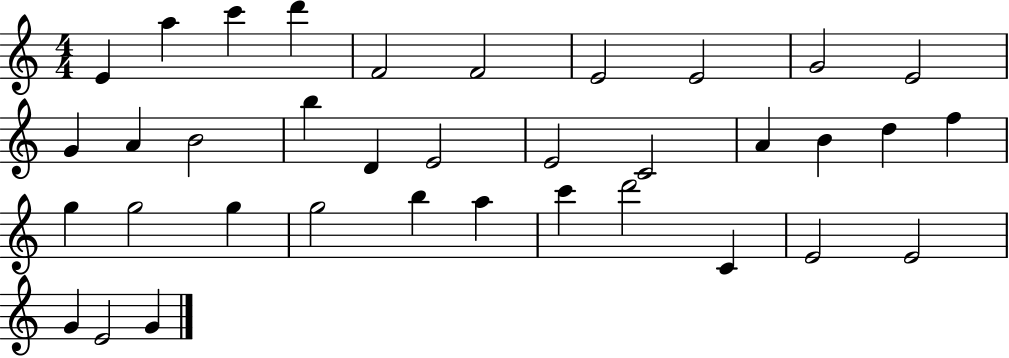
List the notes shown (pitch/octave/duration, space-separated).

E4/q A5/q C6/q D6/q F4/h F4/h E4/h E4/h G4/h E4/h G4/q A4/q B4/h B5/q D4/q E4/h E4/h C4/h A4/q B4/q D5/q F5/q G5/q G5/h G5/q G5/h B5/q A5/q C6/q D6/h C4/q E4/h E4/h G4/q E4/h G4/q